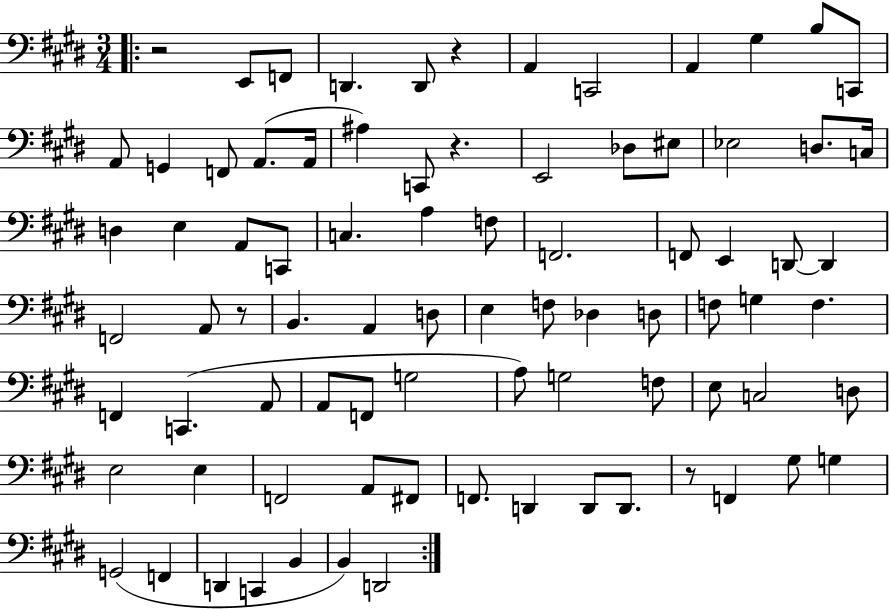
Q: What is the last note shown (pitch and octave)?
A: D2